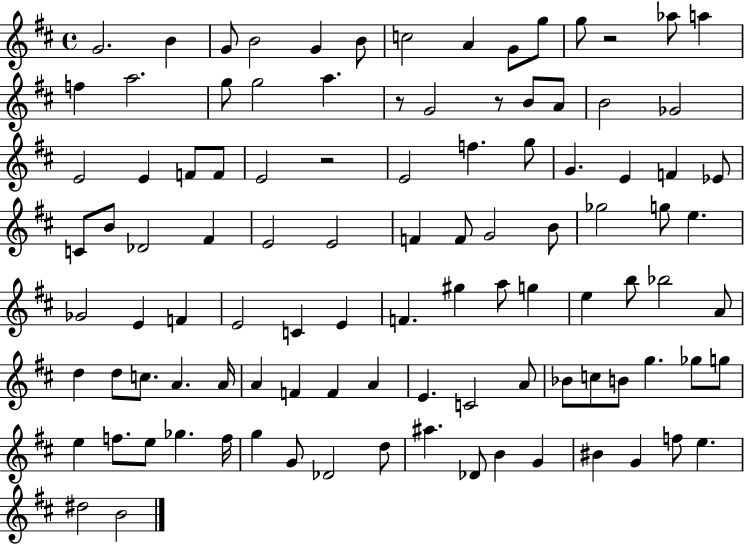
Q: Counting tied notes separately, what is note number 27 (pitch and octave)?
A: F4